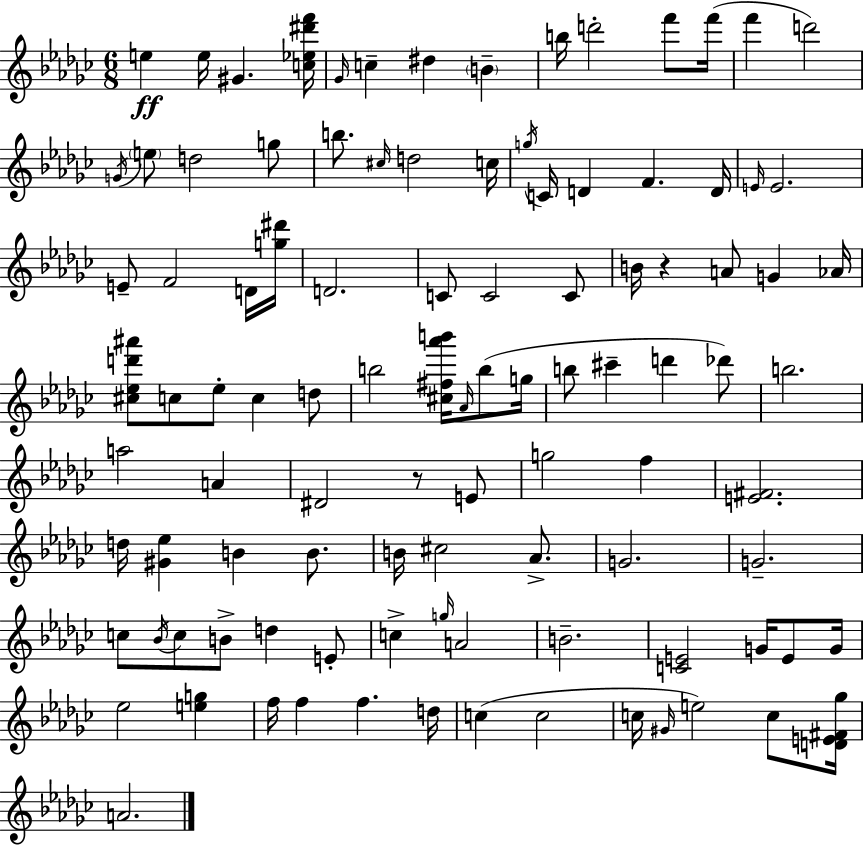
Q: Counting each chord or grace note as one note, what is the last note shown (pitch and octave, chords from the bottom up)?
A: A4